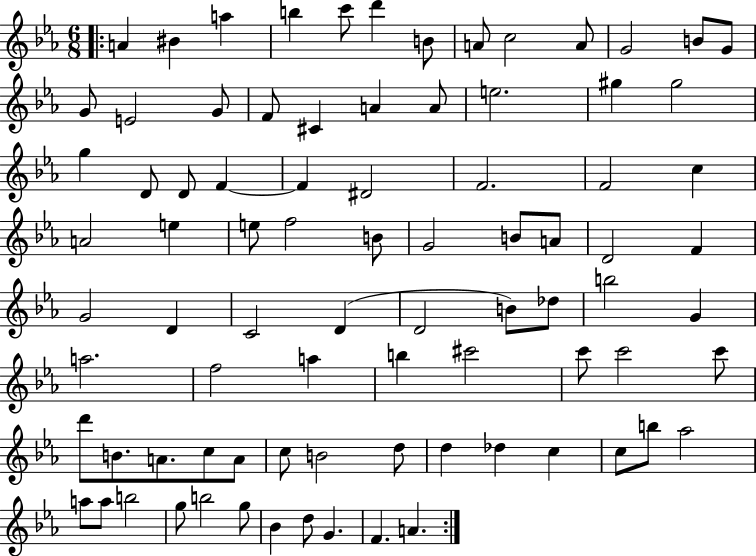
X:1
T:
M:6/8
L:1/8
K:Eb
|: =A2 ^B2 =a2 | =b2 c' d'2 =B | =A c4 =A | G4 =B G |
G =E4 G | F ^C2 =A2 =A | =e6 | ^g2 ^g4 |
g2 D D F2- | F2 ^D4 | F6 | F4 c2 |
=A4 =e2 | =e f4 =B | G4 =B =A | D4 F2 |
G4 D2 | C4 (D2 | D4 =B) _d | =b4 G2 |
=a6 | f4 =a2 | =b2 ^c'4 | c' c'4 c' |
d' =B3/2 =A3/2 c =A | c =B4 d | d2 _d2 c2 | c =b a4 |
=a =a =b4 | g =b4 g | B2 d G3 | F3 =A3 :|